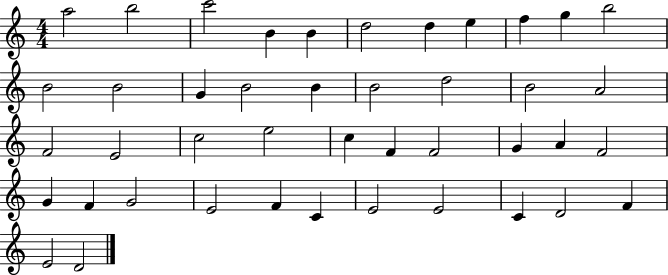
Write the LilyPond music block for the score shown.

{
  \clef treble
  \numericTimeSignature
  \time 4/4
  \key c \major
  a''2 b''2 | c'''2 b'4 b'4 | d''2 d''4 e''4 | f''4 g''4 b''2 | \break b'2 b'2 | g'4 b'2 b'4 | b'2 d''2 | b'2 a'2 | \break f'2 e'2 | c''2 e''2 | c''4 f'4 f'2 | g'4 a'4 f'2 | \break g'4 f'4 g'2 | e'2 f'4 c'4 | e'2 e'2 | c'4 d'2 f'4 | \break e'2 d'2 | \bar "|."
}